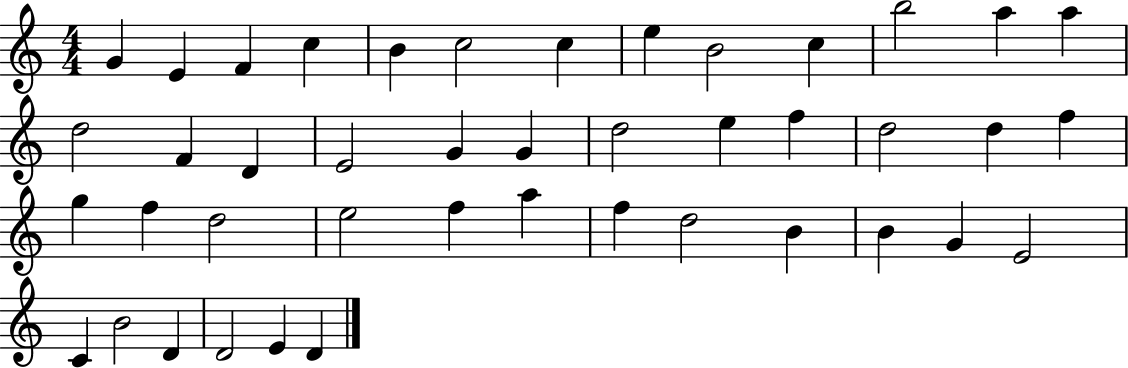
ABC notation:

X:1
T:
M:4/4
L:1/8
K:C
G2 E2 F2 c2 | B2 c4 c2 | e2 B4 c2 | b4 a2 a2 |
d4 F2 D2 | E4 G2 G2 | d4 e2 f2 | d4 d2 f2 |
g2 f2 d4 | e4 f2 a2 | f2 d4 B2 | B2 G2 E4 |
C2 B4 D2 | D4 E2 D2 |]